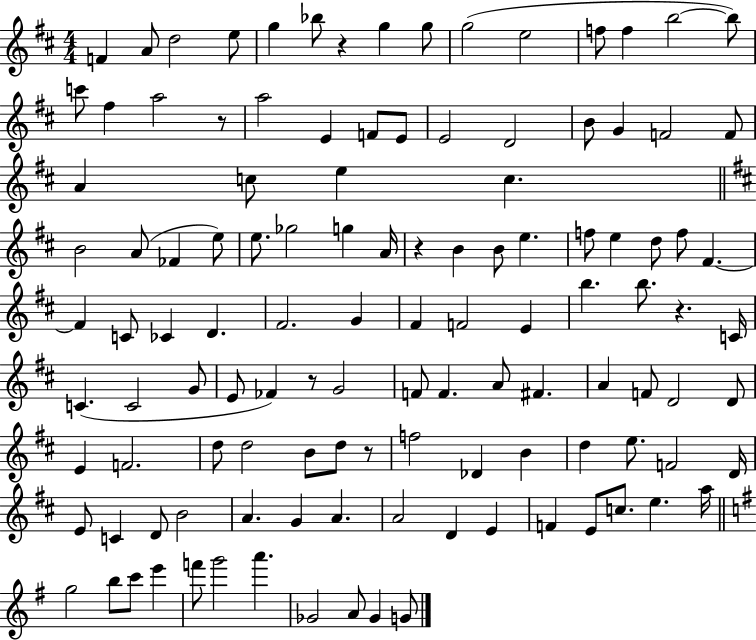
X:1
T:
M:4/4
L:1/8
K:D
=F2 A d4 e | g2 _b z2 g2 g | (g4 e4 | =f =f2 b4- b) |
=c' f2 a4 z | a4 E2 =F E | E4 D4 | B G2 =F4 =F |
A2 =c e2 =c3 ||
K:Bm
B4 (A _F2 e) | e3/2 _g4 =g2 A/2 | z2 B2 B e3 | =f e2 d =f ^F3- |
F2 =C _C2 D3 | F6 G2 | F2 =F4 E2 | b3 b3/2 z3 =C/2 |
(=C3 =C4 G | E _F2) z G4 | =F =F3 A ^F3 | A2 =F D4 D |
E2 =F6 | d d4 B d z | =f4 _D2 B2 | d2 e3/2 =F4 D/2 |
E =C2 D B4 | A3 G2 A3 | A4 D2 E2 | =F2 E =c3/2 e3 a/2 ||
K:Em
g4 b c' e'2 | =f' g'4 a'3 | _G4 A _G2 =G |]